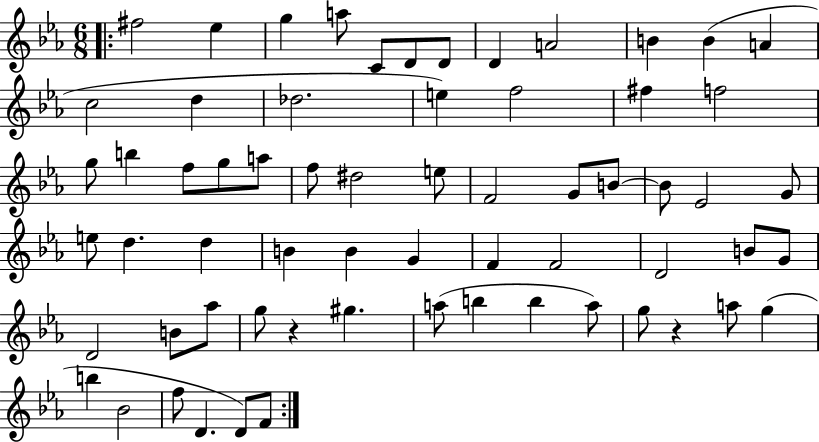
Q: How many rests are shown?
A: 2